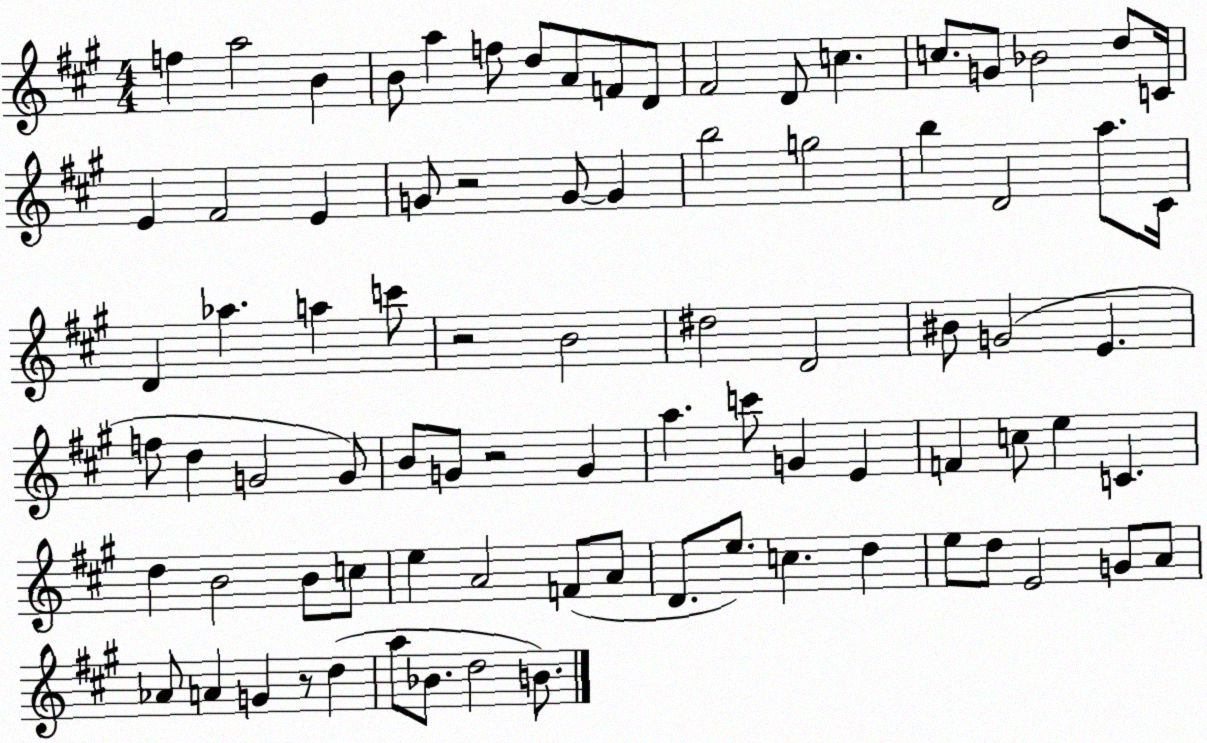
X:1
T:
M:4/4
L:1/8
K:A
=f2 a4 B2 | B a2 =f d A =F D | F4 D =c3 | =c3/2 =G _B4 d =C/2 |
E2 F4 E2 | =G z4 =G- =G2 | b4 =g4 | b2 D4 a3/2 C/2 |
D2 _a3 =a2 =c' | z4 B4 | ^d4 =D4 | ^B (=G4 E3 |
=f d2 =G4 =G) | B =G z4 =G2 | a3 =c' =G2 E2 | =F2 =c e2 =C3 |
d2 B4 B =c | e2 A4 (=F A | D3/2 e3/2) =c3 d2 | e d E4 =G A |
_A =A2 =G2 z (d2 | a _B3/2 d4 =B3/2) |]